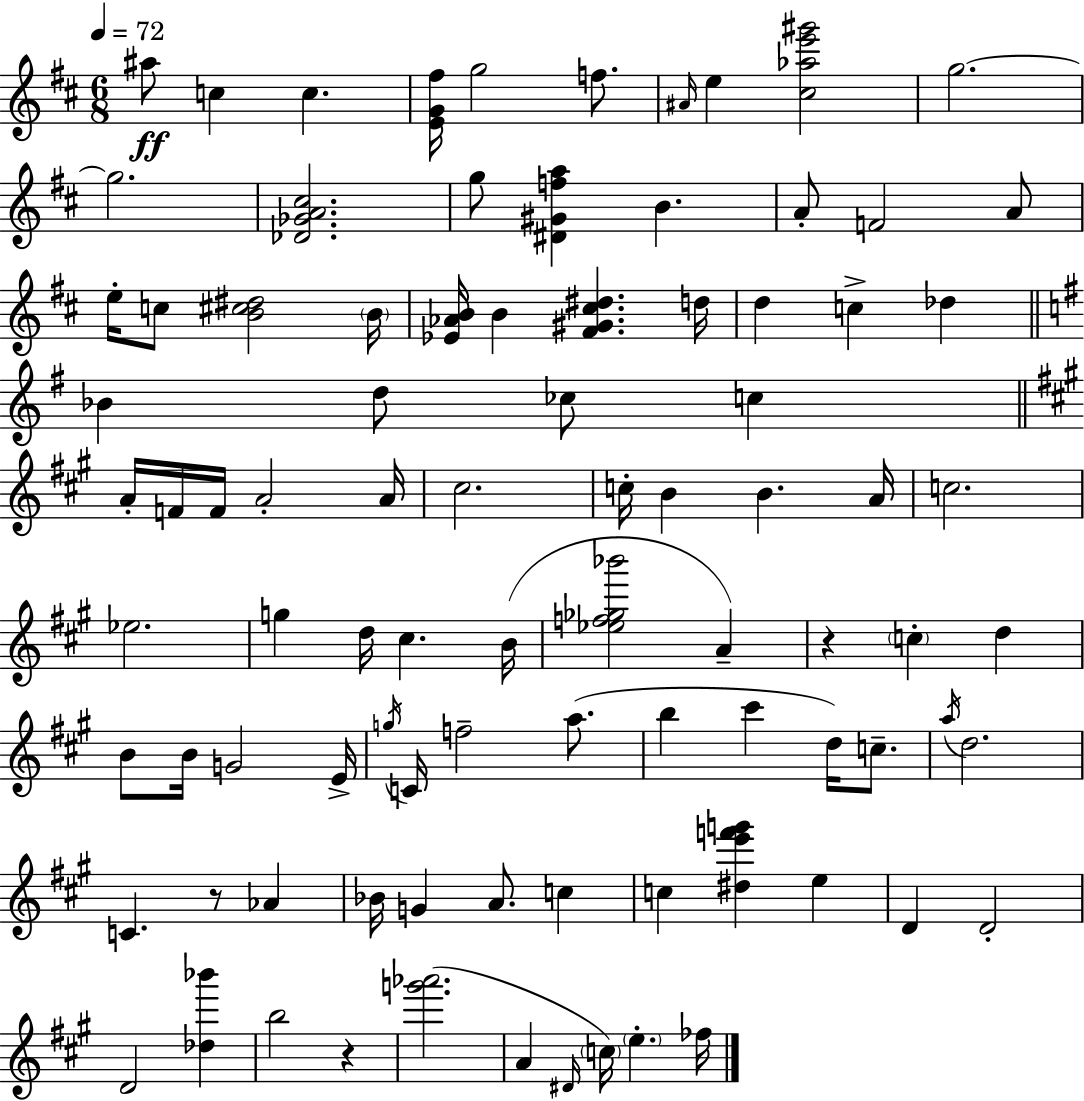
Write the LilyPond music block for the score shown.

{
  \clef treble
  \numericTimeSignature
  \time 6/8
  \key d \major
  \tempo 4 = 72
  ais''8\ff c''4 c''4. | <e' g' fis''>16 g''2 f''8. | \grace { ais'16 } e''4 <cis'' aes'' e''' gis'''>2 | g''2.~ | \break g''2. | <des' ges' a' cis''>2. | g''8 <dis' gis' f'' a''>4 b'4. | a'8-. f'2 a'8 | \break e''16-. c''8 <b' cis'' dis''>2 \parenthesize b'16 | <ees' aes' b'>16 b'4 <fis' gis' cis'' dis''>4. d''16 | d''4 c''4-> des''4 | \bar "||" \break \key g \major bes'4 d''8 ces''8 c''4 | \bar "||" \break \key a \major a'16-. f'16 f'16 a'2-. a'16 | cis''2. | c''16-. b'4 b'4. a'16 | c''2. | \break ees''2. | g''4 d''16 cis''4. b'16( | <ees'' f'' ges'' bes'''>2 a'4--) | r4 \parenthesize c''4-. d''4 | \break b'8 b'16 g'2 e'16-> | \acciaccatura { g''16 } c'16 f''2-- a''8.( | b''4 cis'''4 d''16) c''8.-- | \acciaccatura { a''16 } d''2. | \break c'4. r8 aes'4 | bes'16 g'4 a'8. c''4 | c''4 <dis'' e''' f''' g'''>4 e''4 | d'4 d'2-. | \break d'2 <des'' bes'''>4 | b''2 r4 | <g''' aes'''>2.( | a'4 \grace { dis'16 }) \parenthesize c''16 \parenthesize e''4.-. fes''16 | \break \bar "|."
}